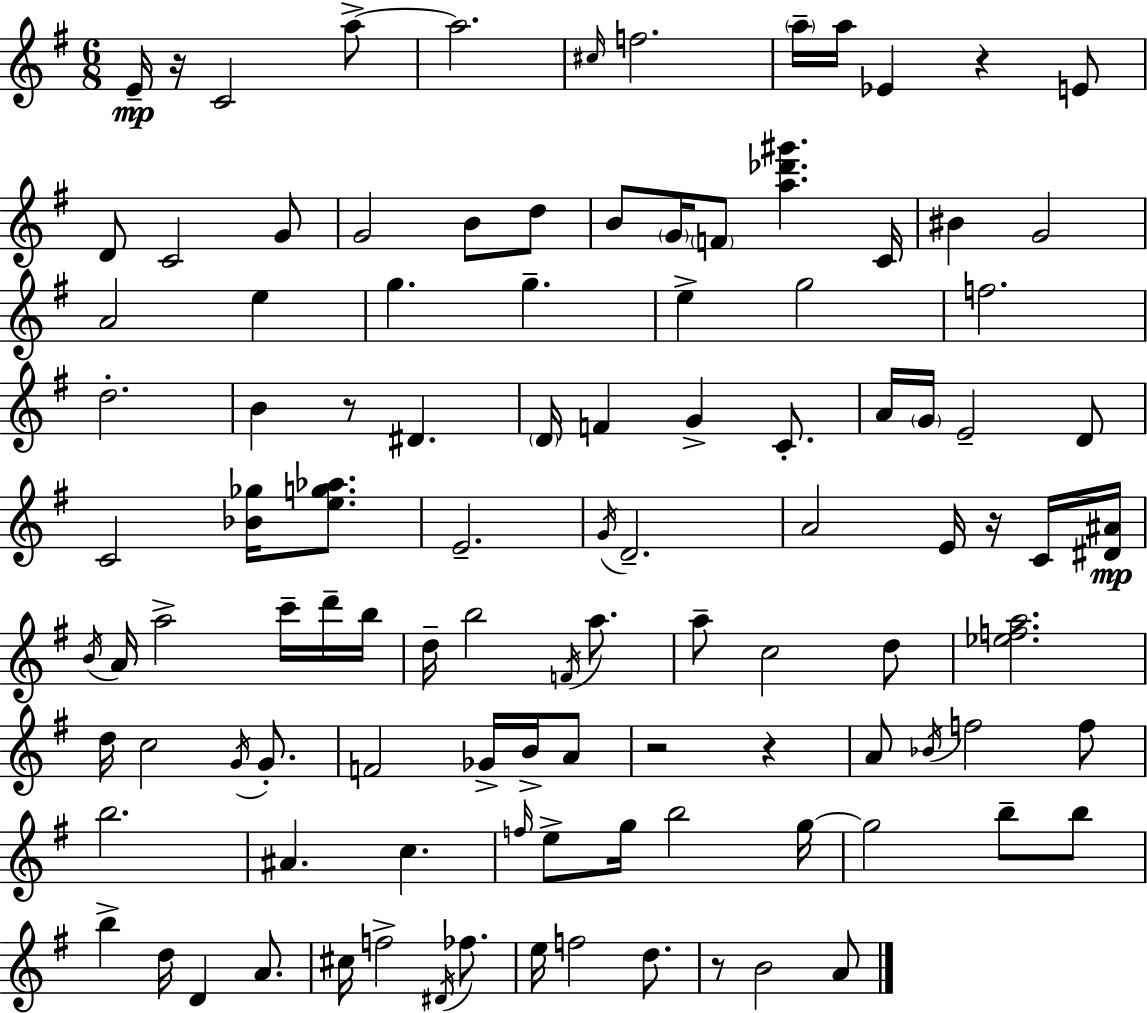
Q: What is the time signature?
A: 6/8